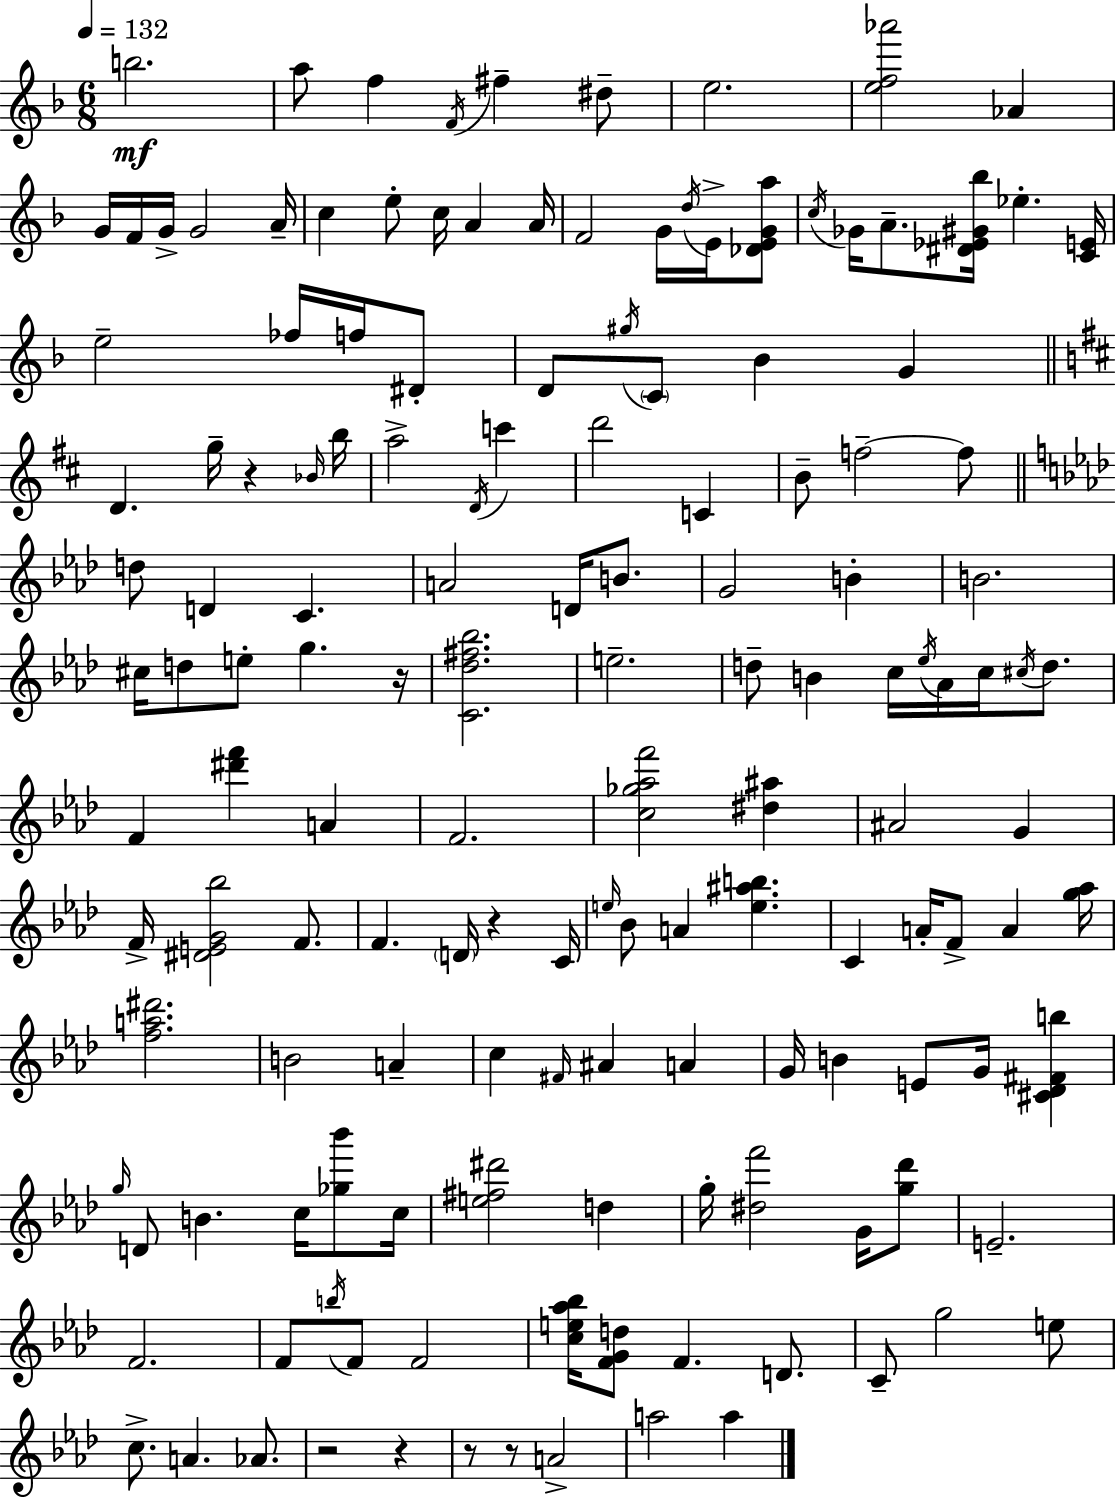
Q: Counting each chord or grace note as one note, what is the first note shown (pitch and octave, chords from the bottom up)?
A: B5